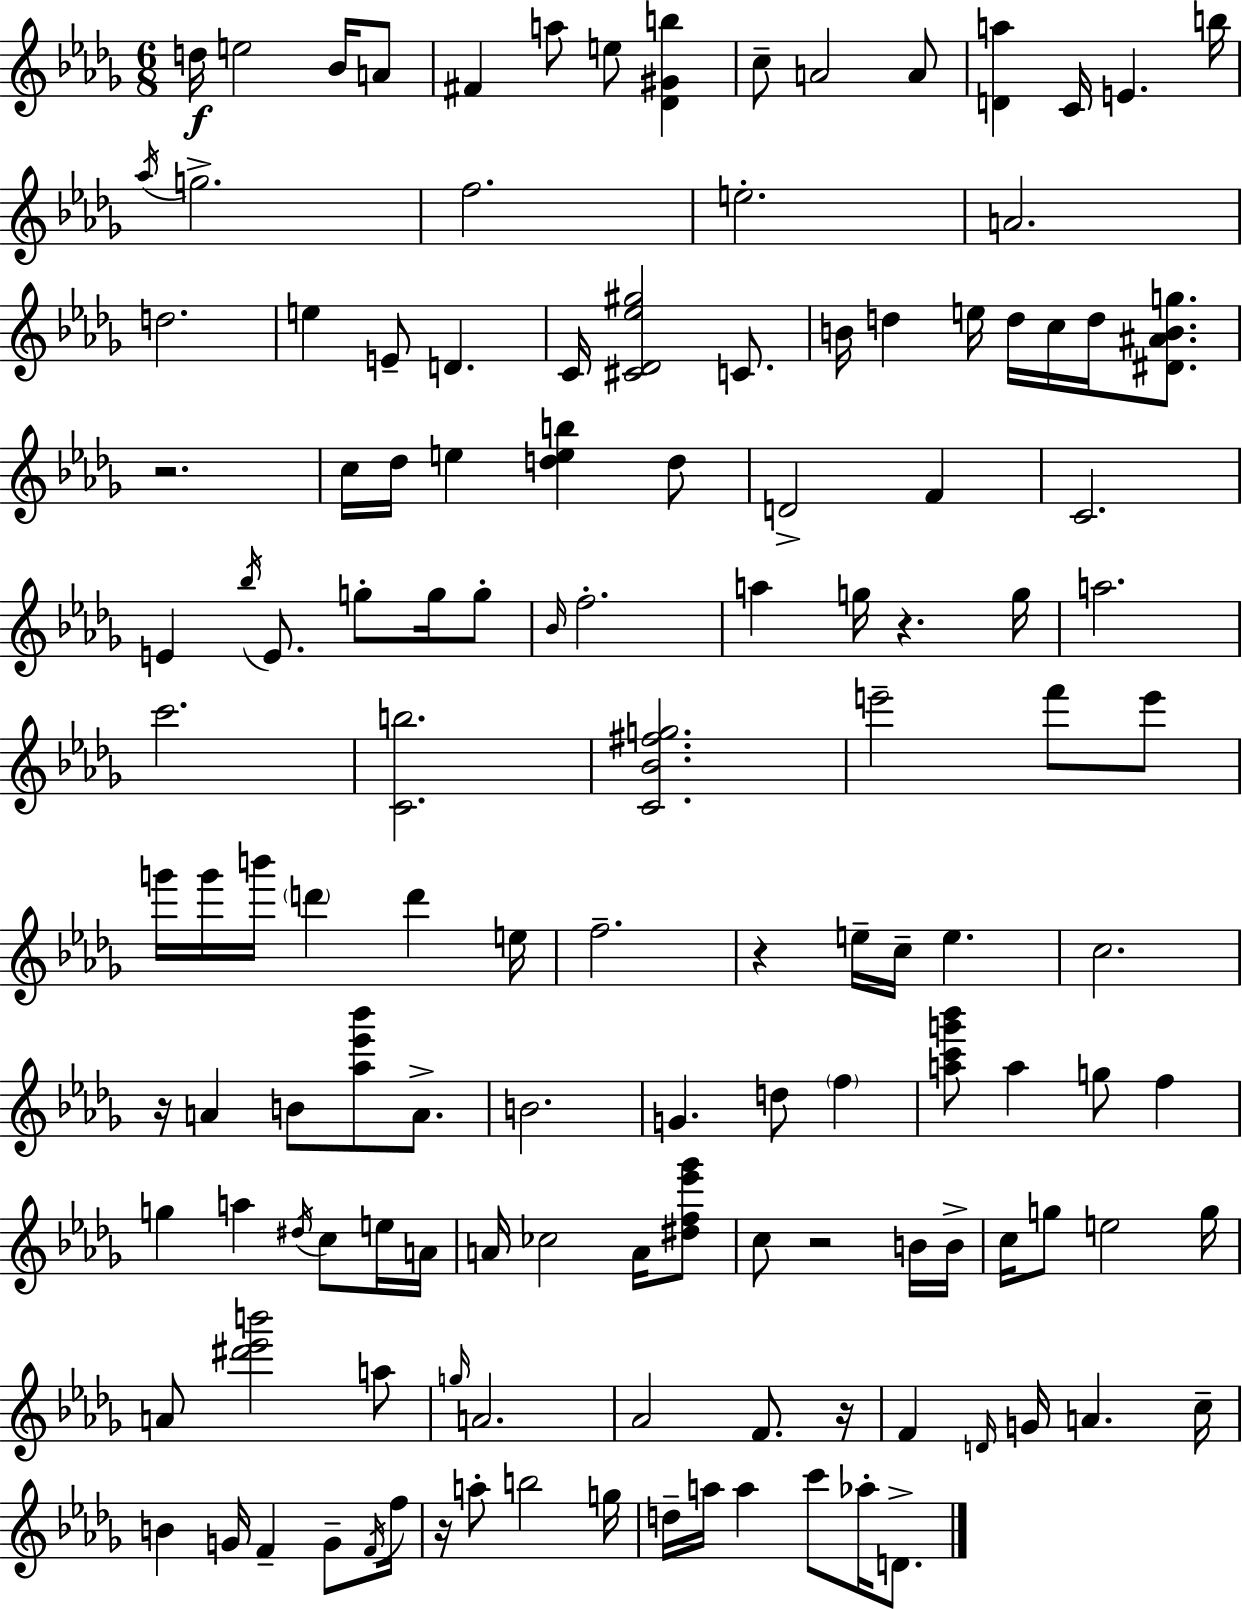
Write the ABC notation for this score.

X:1
T:
M:6/8
L:1/8
K:Bbm
!f!=d/2 =e4 B/2 =A | ^F2 =a =e [D^G=b]2 | !tenuto!c =A4 =A | [=D=a]2 C/2 =E3 =b/2 |
{/a/2} !accent!=g6 | f6 | .=e6 | =A6 |
=d6 | =e2 !tenuto!=E =D3 | C/2 [^CDe^g]4 =C3/2 | =B/2 =d2 =e/2 =d/2 c/2 =d/2 [^D^A=B=g]3/2 |
z6 | c/2 d/2 =e2 [=d=e=b]2 =d | !accent!=D4 F2 | C6 |
=E2 {/b/2} =E3/2 .=g =g/2 .=g | {B/2} .f6 | =a2 =g/2 z3 =g/2 | =a6 |
c'6 | [C=b]6 | [CB^f=g]6 | !tenuto!=e'4 f' =e' |
=g'/2 =g'/2 =b'/2 =d'2 =d'2 =e/2 | !tenuto!f6 | z2 !tenuto!=e/2 !tenuto!c/2 =e3 | c6 |
z/2 =A2 =B [_ae'_b'] !accent!=A3/2 | =B6 | =G3 =d f2 | [=ac'=g'b'] =a2 =g f2 |
=g2 =a2 {/^d/2} c =e/2 =A/2 | =A/2 _c4 =A/2 [^dfe'g'] | c z4 =B/2 !accent!=B/2 | c/2 =g =e4 =g/2 |
=A [^d'e'=b']4 =a | {=g/2} =A6 | A4 F3/2 z/2 | F2 {=D/2} =G/2 =A3 !tenuto!c/2 |
=B2 =G/2 !tenuto!F2 !tenuto!=G {/F/2} f/2 | z/2 .=a =b4 =g/2 | !tenuto!=d/2 =a/2 =a2 c' ._a/2 !accent!=D3/2 |]